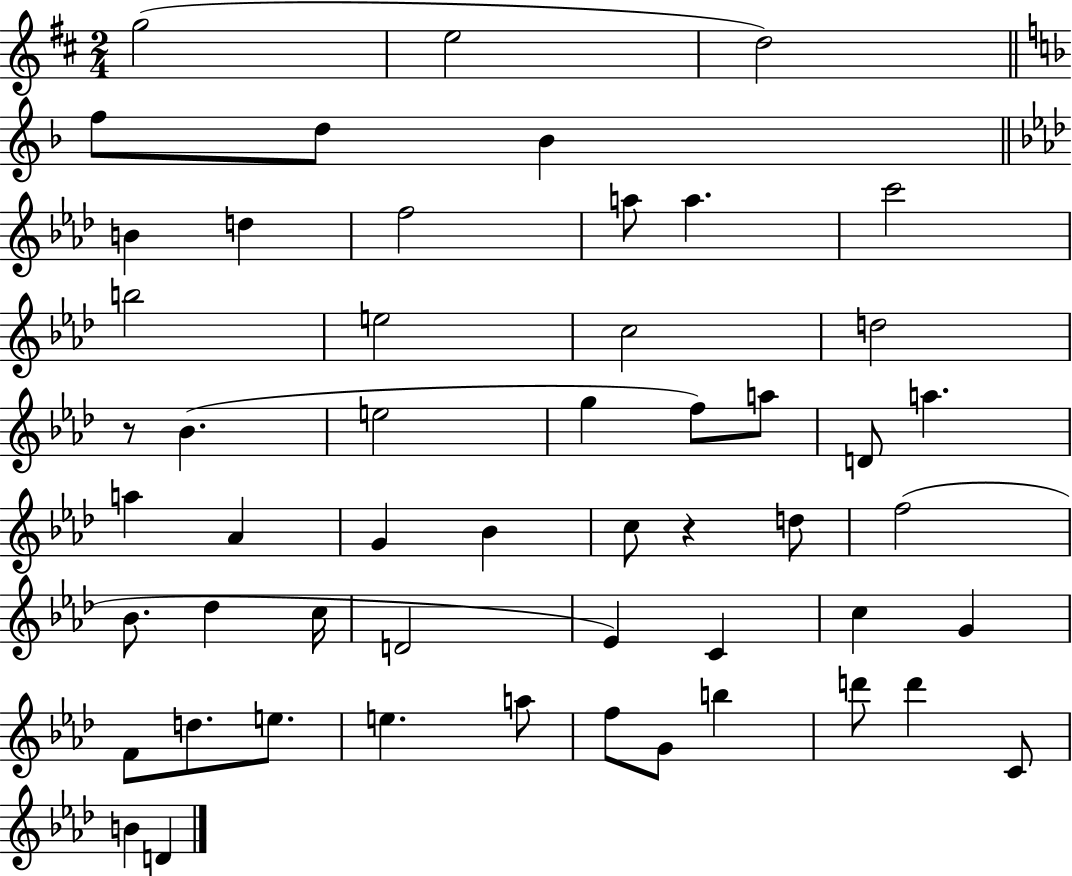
{
  \clef treble
  \numericTimeSignature
  \time 2/4
  \key d \major
  g''2( | e''2 | d''2) | \bar "||" \break \key f \major f''8 d''8 bes'4 | \bar "||" \break \key aes \major b'4 d''4 | f''2 | a''8 a''4. | c'''2 | \break b''2 | e''2 | c''2 | d''2 | \break r8 bes'4.( | e''2 | g''4 f''8) a''8 | d'8 a''4. | \break a''4 aes'4 | g'4 bes'4 | c''8 r4 d''8 | f''2( | \break bes'8. des''4 c''16 | d'2 | ees'4) c'4 | c''4 g'4 | \break f'8 d''8. e''8. | e''4. a''8 | f''8 g'8 b''4 | d'''8 d'''4 c'8 | \break b'4 d'4 | \bar "|."
}